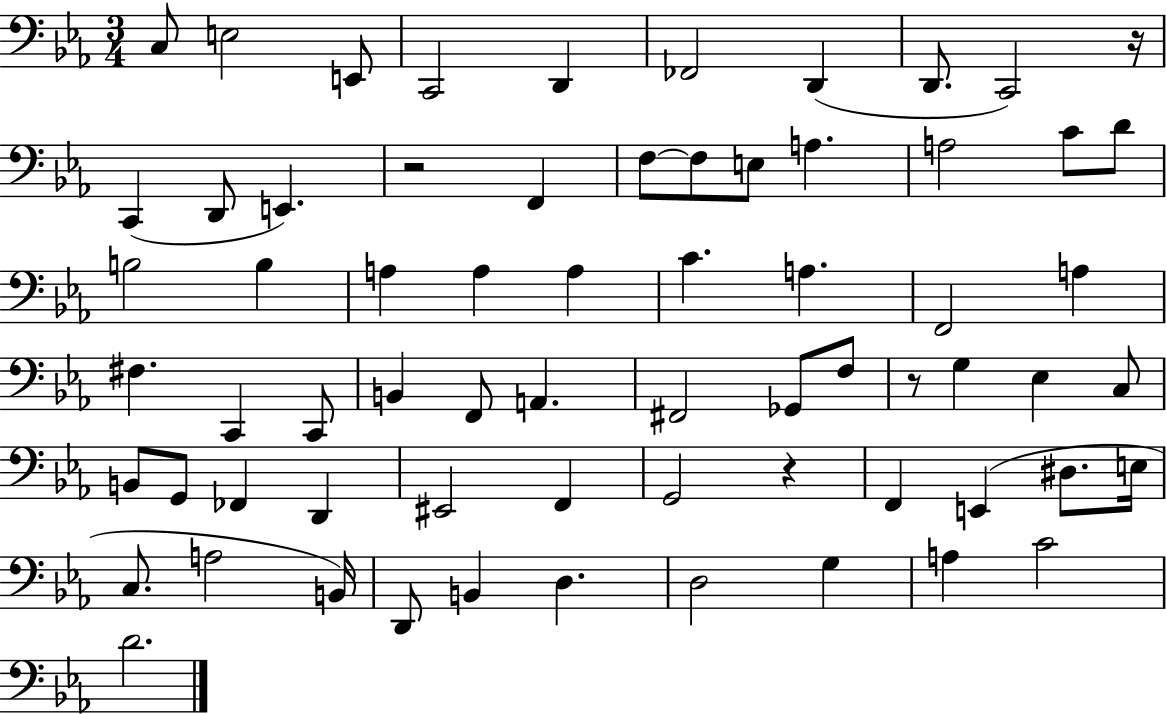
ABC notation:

X:1
T:
M:3/4
L:1/8
K:Eb clef=bass
C, =E,4 =E,, | C,,4 D,,2 | _F,,4 (D,,2 | D,,3/2 C,,4) z/2 |
(C,,2 D,, =E,,3) | z4 F,,2 | F,- F, =E, =A,3 | =A,4 C D |
=B,4 =B,2 | =A,2 =A,2 =A,2 | C3 =A,3 | F,,4 =A,2 |
^F,3 C,,2 C,, | =B,,2 F,, =A,,3 | ^F,,4 _G,, =F, | z G,2 E,2 C, |
=B,, G,, _F,,2 D,,2 | ^E,,4 F,,2 | G,,4 z2 | F,,2 (=E,,2 ^D,3/2 =E,/2 |
C,3/2 =A,4 =B,,/2) | D,, =B,,2 D,3 | D,4 G,2 | =A,2 C4 |
D6 |]